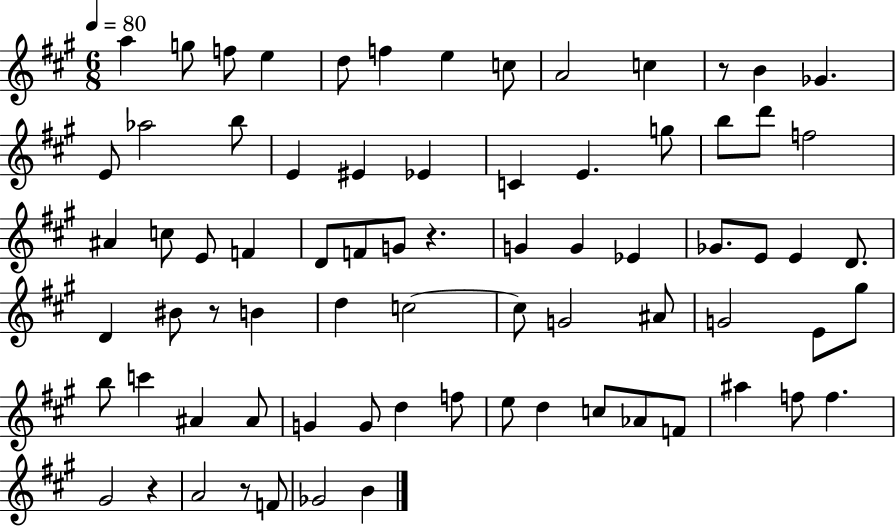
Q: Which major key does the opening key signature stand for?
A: A major